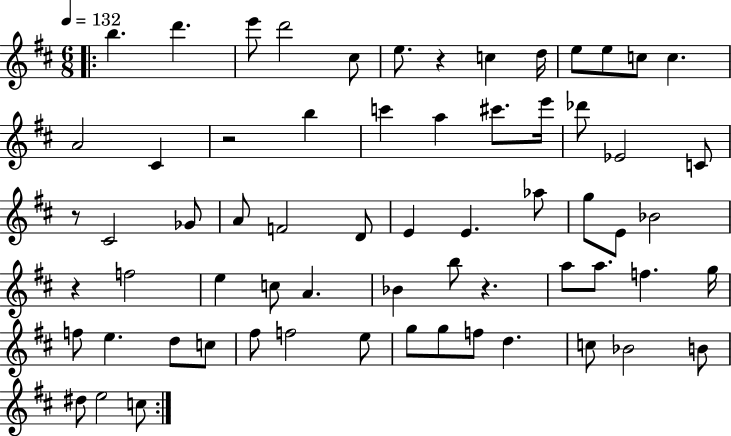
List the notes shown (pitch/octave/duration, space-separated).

B5/q. D6/q. E6/e D6/h C#5/e E5/e. R/q C5/q D5/s E5/e E5/e C5/e C5/q. A4/h C#4/q R/h B5/q C6/q A5/q C#6/e. E6/s Db6/e Eb4/h C4/e R/e C#4/h Gb4/e A4/e F4/h D4/e E4/q E4/q. Ab5/e G5/e E4/e Bb4/h R/q F5/h E5/q C5/e A4/q. Bb4/q B5/e R/q. A5/e A5/e. F5/q. G5/s F5/e E5/q. D5/e C5/e F#5/e F5/h E5/e G5/e G5/e F5/e D5/q. C5/e Bb4/h B4/e D#5/e E5/h C5/e